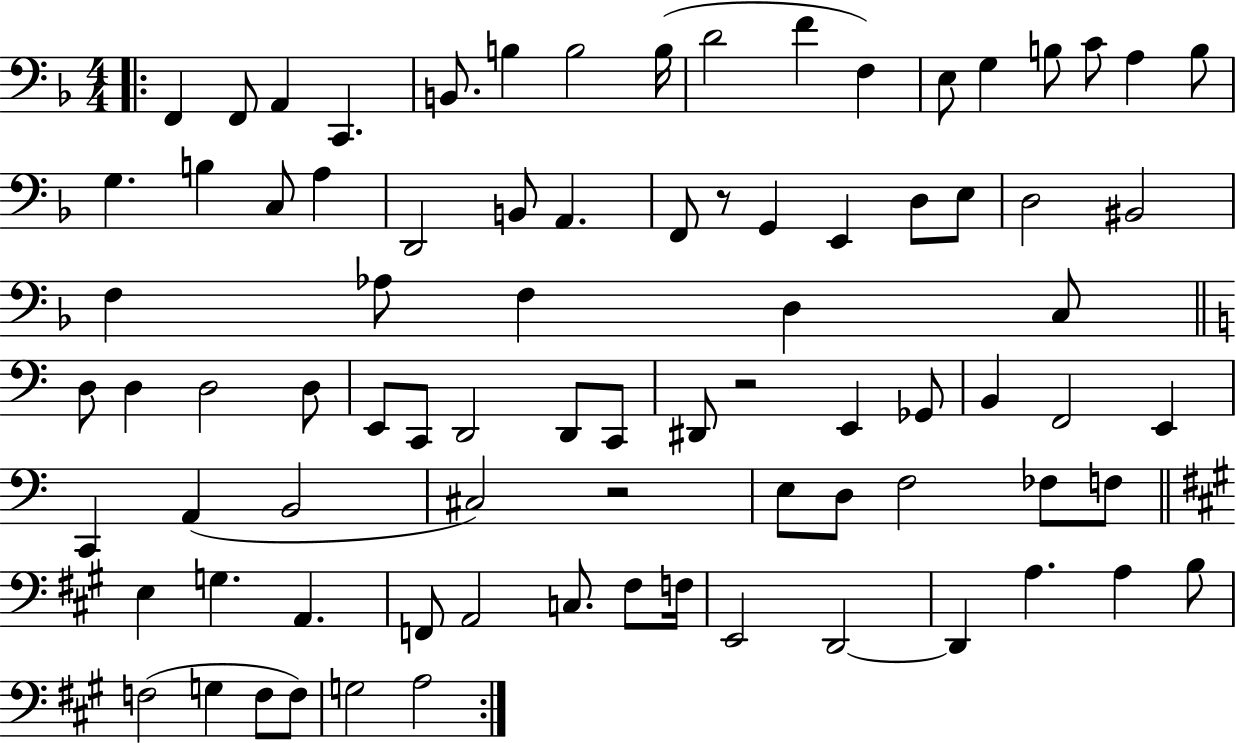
{
  \clef bass
  \numericTimeSignature
  \time 4/4
  \key f \major
  \repeat volta 2 { \bar ".|:" f,4 f,8 a,4 c,4. | b,8. b4 b2 b16( | d'2 f'4 f4) | e8 g4 b8 c'8 a4 b8 | \break g4. b4 c8 a4 | d,2 b,8 a,4. | f,8 r8 g,4 e,4 d8 e8 | d2 bis,2 | \break f4 aes8 f4 d4 c8 | \bar "||" \break \key a \minor d8 d4 d2 d8 | e,8 c,8 d,2 d,8 c,8 | dis,8 r2 e,4 ges,8 | b,4 f,2 e,4 | \break c,4 a,4( b,2 | cis2) r2 | e8 d8 f2 fes8 f8 | \bar "||" \break \key a \major e4 g4. a,4. | f,8 a,2 c8. fis8 f16 | e,2 d,2~ | d,4 a4. a4 b8 | \break f2( g4 f8 f8) | g2 a2 | }
}